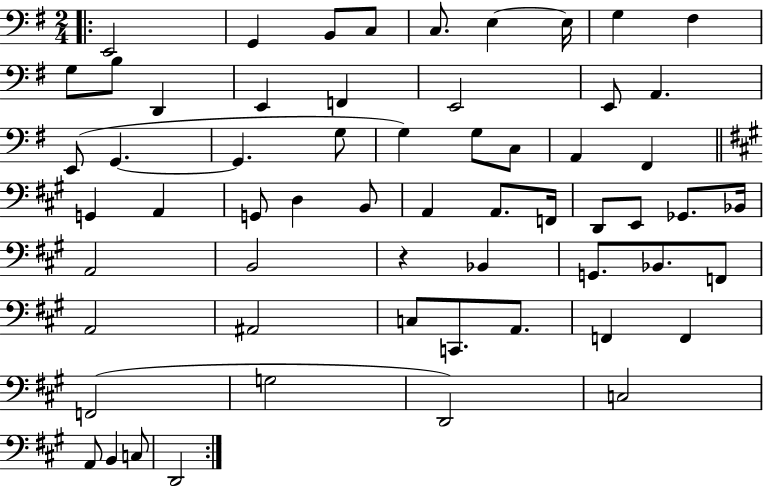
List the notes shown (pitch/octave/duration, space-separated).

E2/h G2/q B2/e C3/e C3/e. E3/q E3/s G3/q F#3/q G3/e B3/e D2/q E2/q F2/q E2/h E2/e A2/q. E2/e G2/q. G2/q. G3/e G3/q G3/e C3/e A2/q F#2/q G2/q A2/q G2/e D3/q B2/e A2/q A2/e. F2/s D2/e E2/e Gb2/e. Bb2/s A2/h B2/h R/q Bb2/q G2/e. Bb2/e. F2/e A2/h A#2/h C3/e C2/e. A2/e. F2/q F2/q F2/h G3/h D2/h C3/h A2/e B2/q C3/e D2/h